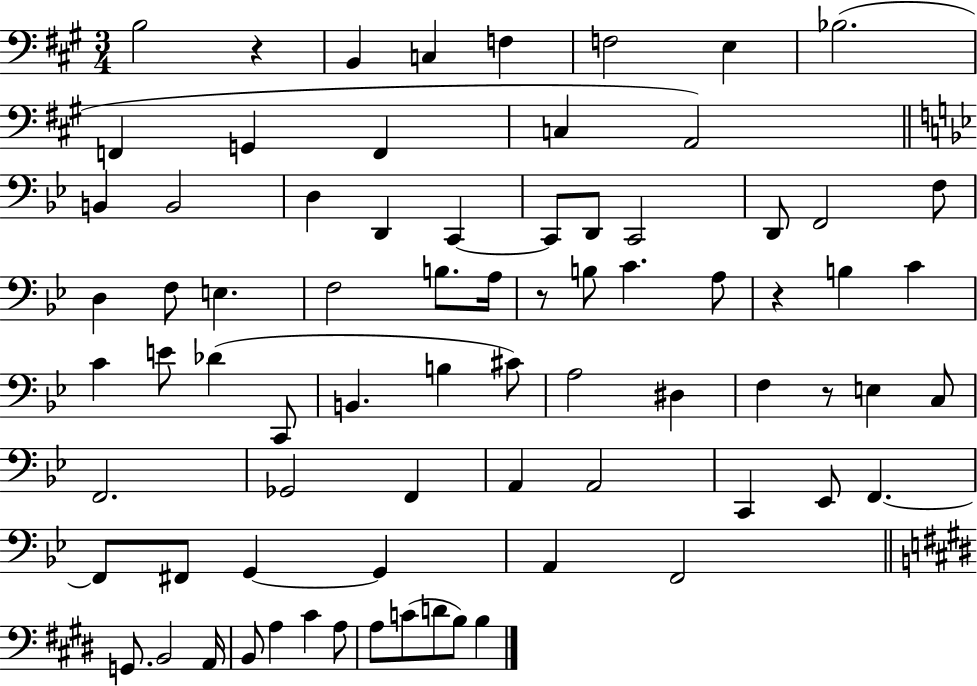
{
  \clef bass
  \numericTimeSignature
  \time 3/4
  \key a \major
  b2 r4 | b,4 c4 f4 | f2 e4 | bes2.( | \break f,4 g,4 f,4 | c4 a,2) | \bar "||" \break \key g \minor b,4 b,2 | d4 d,4 c,4~ | c,8 d,8 c,2 | d,8 f,2 f8 | \break d4 f8 e4. | f2 b8. a16 | r8 b8 c'4. a8 | r4 b4 c'4 | \break c'4 e'8 des'4( c,8 | b,4. b4 cis'8) | a2 dis4 | f4 r8 e4 c8 | \break f,2. | ges,2 f,4 | a,4 a,2 | c,4 ees,8 f,4.~ | \break f,8 fis,8 g,4~ g,4 | a,4 f,2 | \bar "||" \break \key e \major g,8. b,2 a,16 | b,8 a4 cis'4 a8 | a8 c'8( d'8 b8) b4 | \bar "|."
}